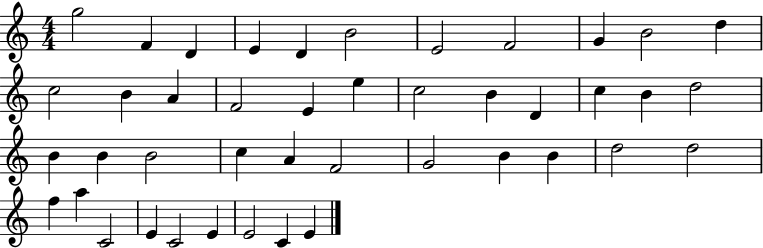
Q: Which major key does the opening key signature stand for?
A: C major